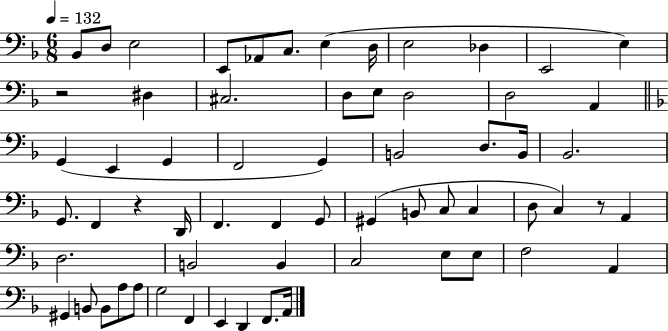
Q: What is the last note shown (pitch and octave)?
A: A2